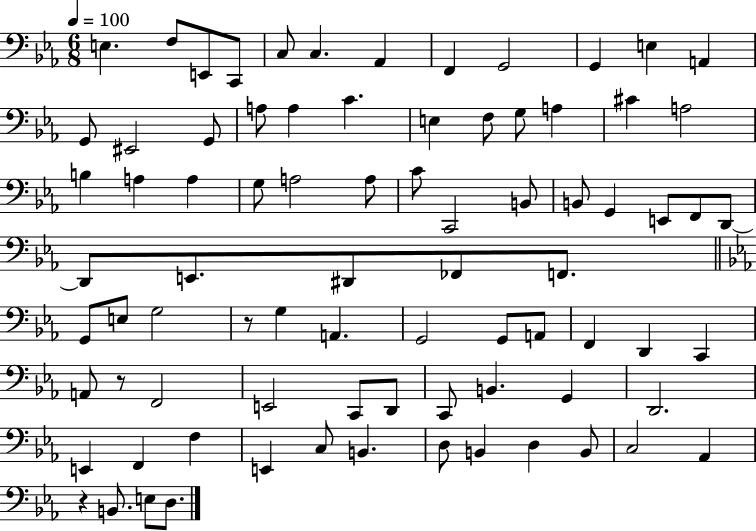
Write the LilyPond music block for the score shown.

{
  \clef bass
  \numericTimeSignature
  \time 6/8
  \key ees \major
  \tempo 4 = 100
  e4. f8 e,8 c,8 | c8 c4. aes,4 | f,4 g,2 | g,4 e4 a,4 | \break g,8 eis,2 g,8 | a8 a4 c'4. | e4 f8 g8 a4 | cis'4 a2 | \break b4 a4 a4 | g8 a2 a8 | c'8 c,2 b,8 | b,8 g,4 e,8 f,8 d,8~ | \break d,8 e,8. dis,8 fes,8 f,8. | \bar "||" \break \key c \minor g,8 e8 g2 | r8 g4 a,4. | g,2 g,8 a,8 | f,4 d,4 c,4 | \break a,8 r8 f,2 | e,2 c,8 d,8 | c,8 b,4. g,4 | d,2. | \break e,4 f,4 f4 | e,4 c8 b,4. | d8 b,4 d4 b,8 | c2 aes,4 | \break r4 b,8. e8 d8. | \bar "|."
}